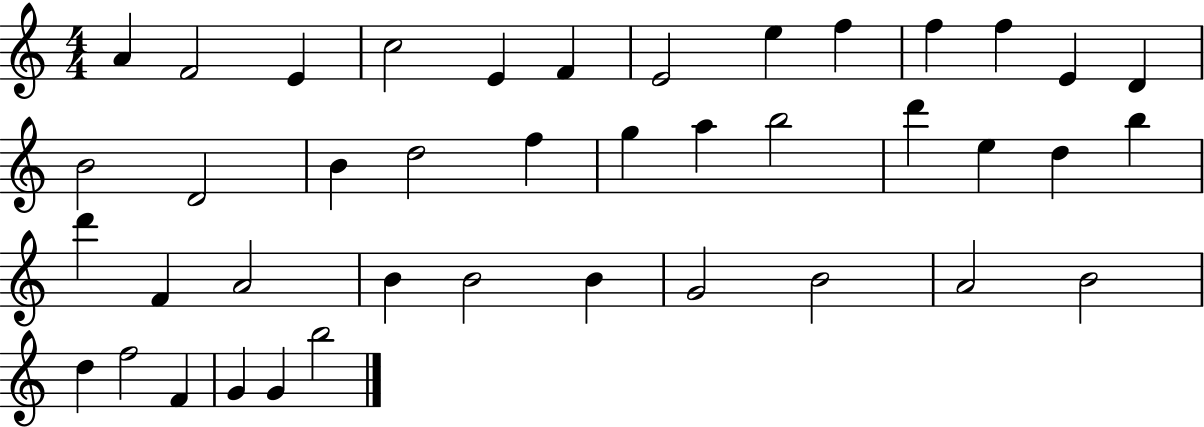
{
  \clef treble
  \numericTimeSignature
  \time 4/4
  \key c \major
  a'4 f'2 e'4 | c''2 e'4 f'4 | e'2 e''4 f''4 | f''4 f''4 e'4 d'4 | \break b'2 d'2 | b'4 d''2 f''4 | g''4 a''4 b''2 | d'''4 e''4 d''4 b''4 | \break d'''4 f'4 a'2 | b'4 b'2 b'4 | g'2 b'2 | a'2 b'2 | \break d''4 f''2 f'4 | g'4 g'4 b''2 | \bar "|."
}